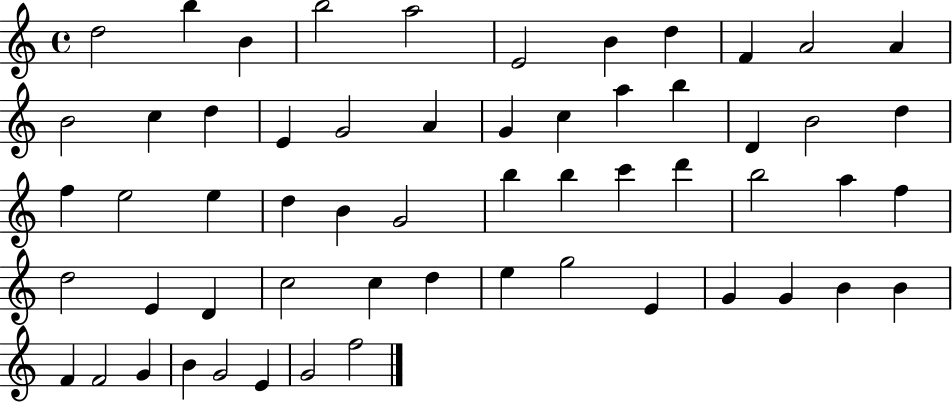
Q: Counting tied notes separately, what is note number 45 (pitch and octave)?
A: G5